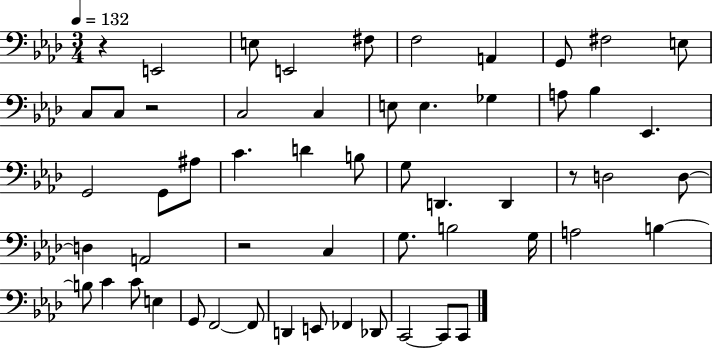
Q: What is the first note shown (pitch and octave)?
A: E2